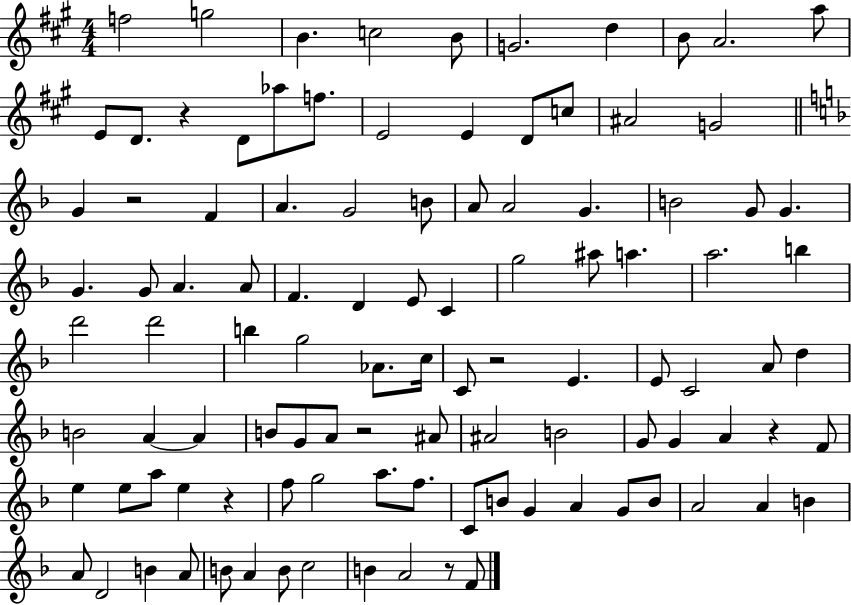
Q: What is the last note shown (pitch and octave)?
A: F4